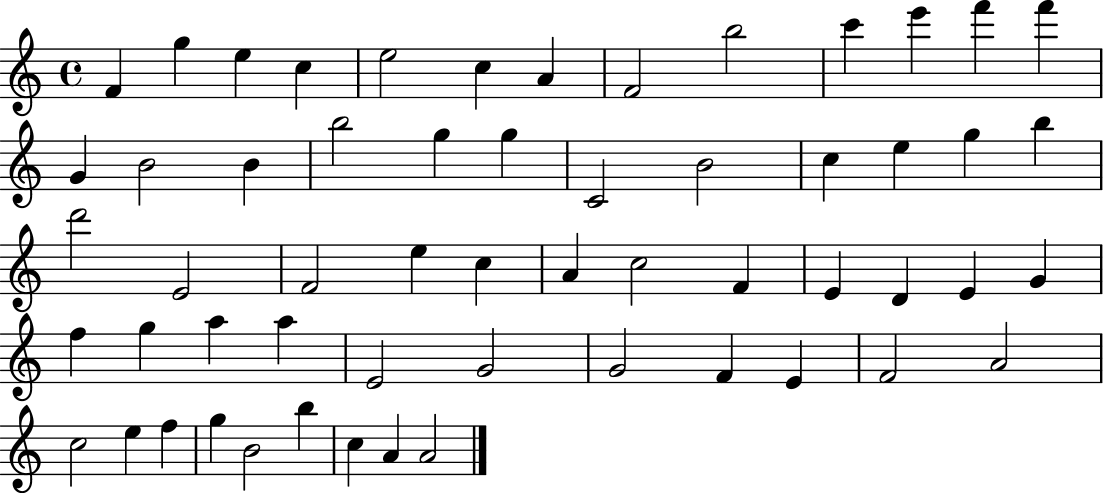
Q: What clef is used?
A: treble